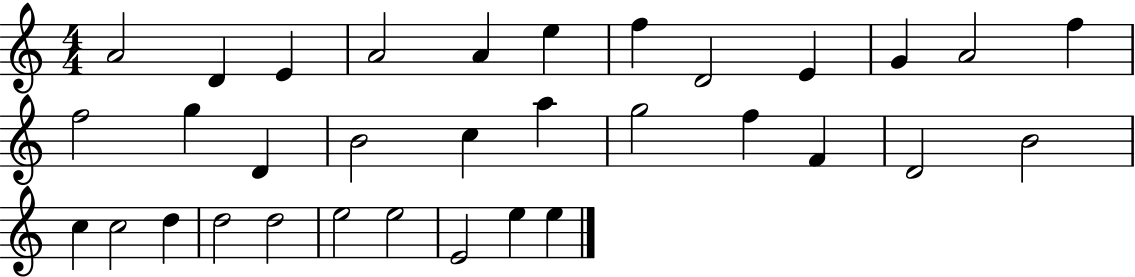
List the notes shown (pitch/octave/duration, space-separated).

A4/h D4/q E4/q A4/h A4/q E5/q F5/q D4/h E4/q G4/q A4/h F5/q F5/h G5/q D4/q B4/h C5/q A5/q G5/h F5/q F4/q D4/h B4/h C5/q C5/h D5/q D5/h D5/h E5/h E5/h E4/h E5/q E5/q